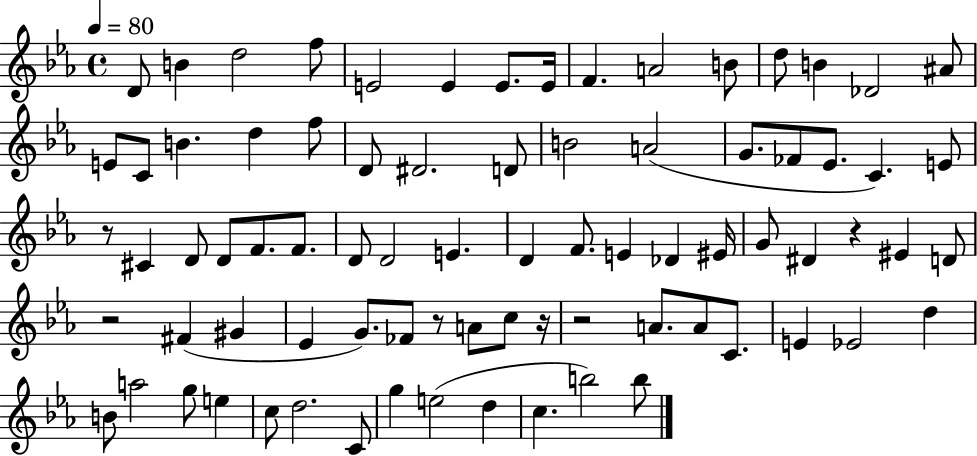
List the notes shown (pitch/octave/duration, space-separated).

D4/e B4/q D5/h F5/e E4/h E4/q E4/e. E4/s F4/q. A4/h B4/e D5/e B4/q Db4/h A#4/e E4/e C4/e B4/q. D5/q F5/e D4/e D#4/h. D4/e B4/h A4/h G4/e. Fb4/e Eb4/e. C4/q. E4/e R/e C#4/q D4/e D4/e F4/e. F4/e. D4/e D4/h E4/q. D4/q F4/e. E4/q Db4/q E#4/s G4/e D#4/q R/q E#4/q D4/e R/h F#4/q G#4/q Eb4/q G4/e. Fb4/e R/e A4/e C5/e R/s R/h A4/e. A4/e C4/e. E4/q Eb4/h D5/q B4/e A5/h G5/e E5/q C5/e D5/h. C4/e G5/q E5/h D5/q C5/q. B5/h B5/e